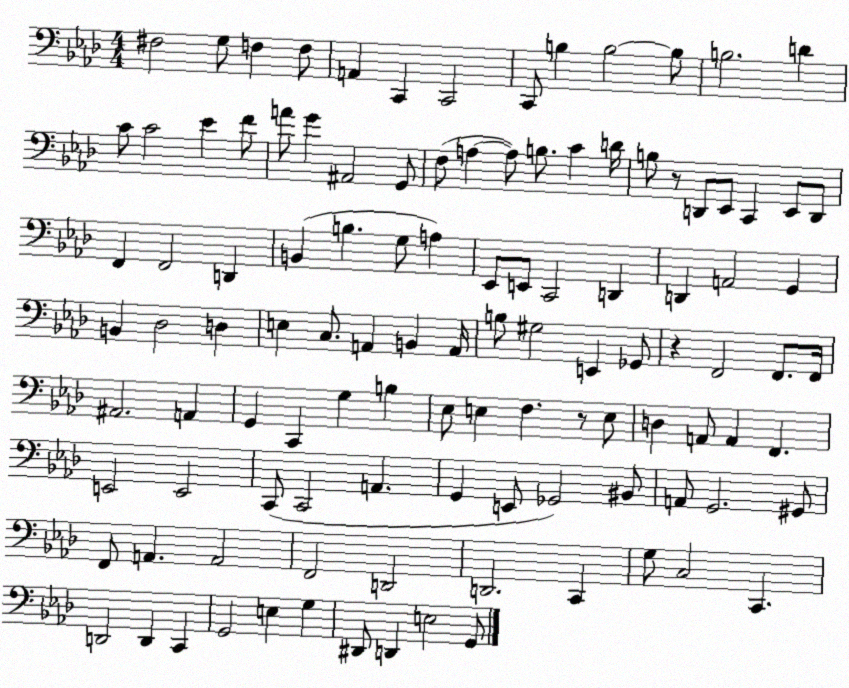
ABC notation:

X:1
T:
M:4/4
L:1/8
K:Ab clef=bass
^F,4 G, =F,2 =F, | =A,,2 C,,2 C,,4 | C,, =B,2 =B,4- =B, | =B,6 =D2 |
C C4 E2 F | =A G2 ^A,,4 G,, | (F, =A,2- =A,) =B,3/2 C2 =D/2 | =B, z =D,, E,, C,,2 E,, =D,, |
F,,2 F,,4 =D,,2 | (=B,,2 =B,3 G, =A,2) | E,, =E,, C,,4 =D,,2 | =D,,2 =A,,4 G,,2 |
=B,,2 D,4 =D,2 | =E,2 C,3/2 =A,,2 =B,,2 =A,,/2 | =B, ^G,4 =E,,2 _G,, | z2 F,,4 F,,3/2 F,,/2 |
^A,,6 =A,,2 | G,,2 C,,2 G,2 =B,2 | E, =E,2 F,3 z =E, | =D,2 =A,, =A,,2 F,,3 |
=E,,4 =E,,4 | (C,, C,,4 =A,,3 | G,,2 =E,, _G,,4) ^B,, | =A,, G,,6 ^G,, |
F,, =A,,3 =A,,4 | F,,4 =D,,4 | =D,,6 C,,2 | G, C,4 C,,3 |
=D,,4 =D,,2 C,,2 | G,,4 =E,2 G,2 | ^D,, =D,,2 =E,4 G,, |]